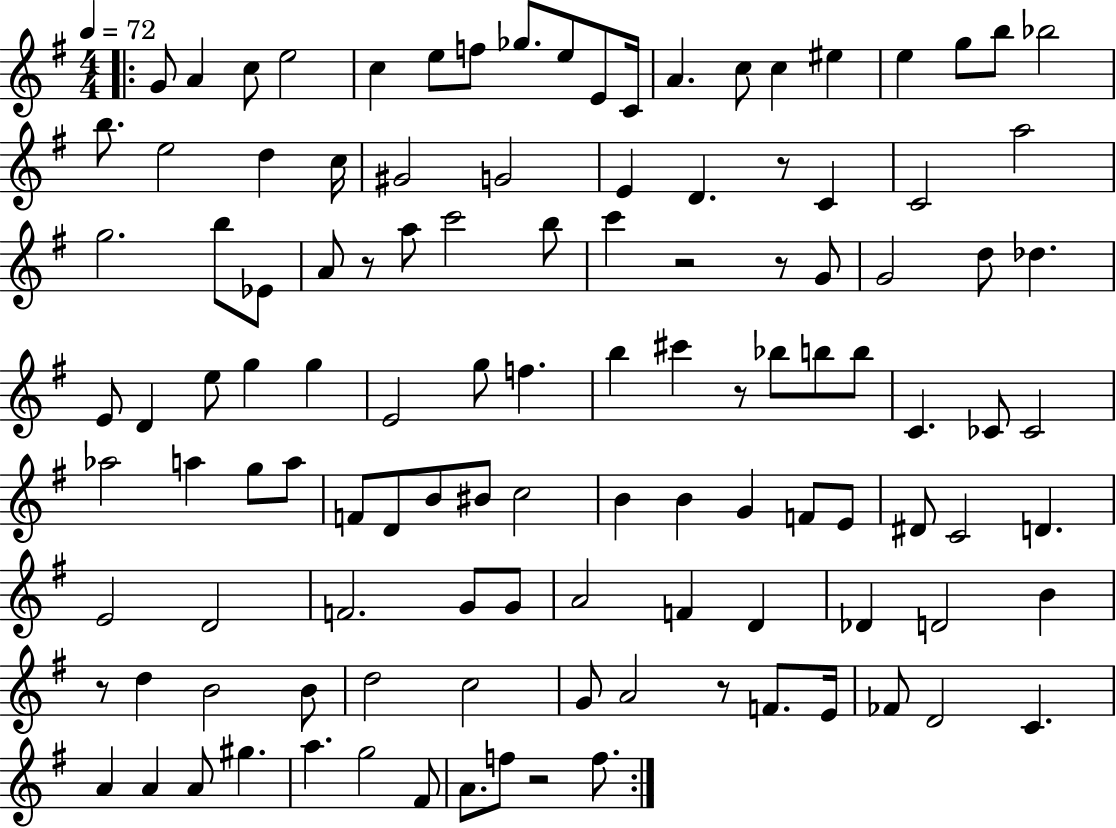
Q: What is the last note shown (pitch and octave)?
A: F5